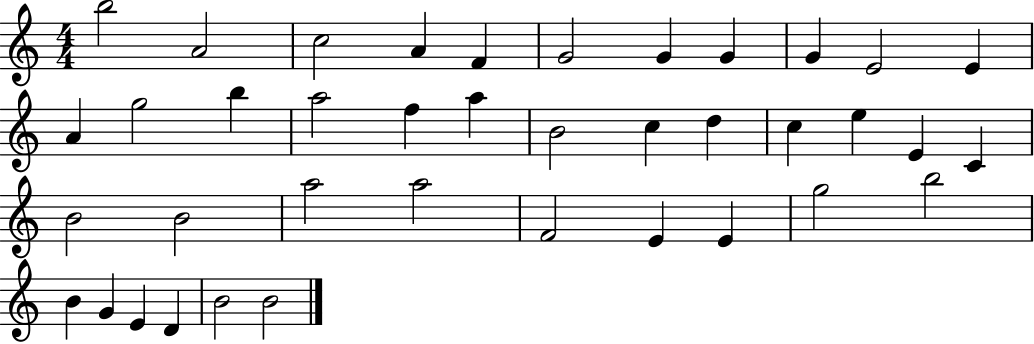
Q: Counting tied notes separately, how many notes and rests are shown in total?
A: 39